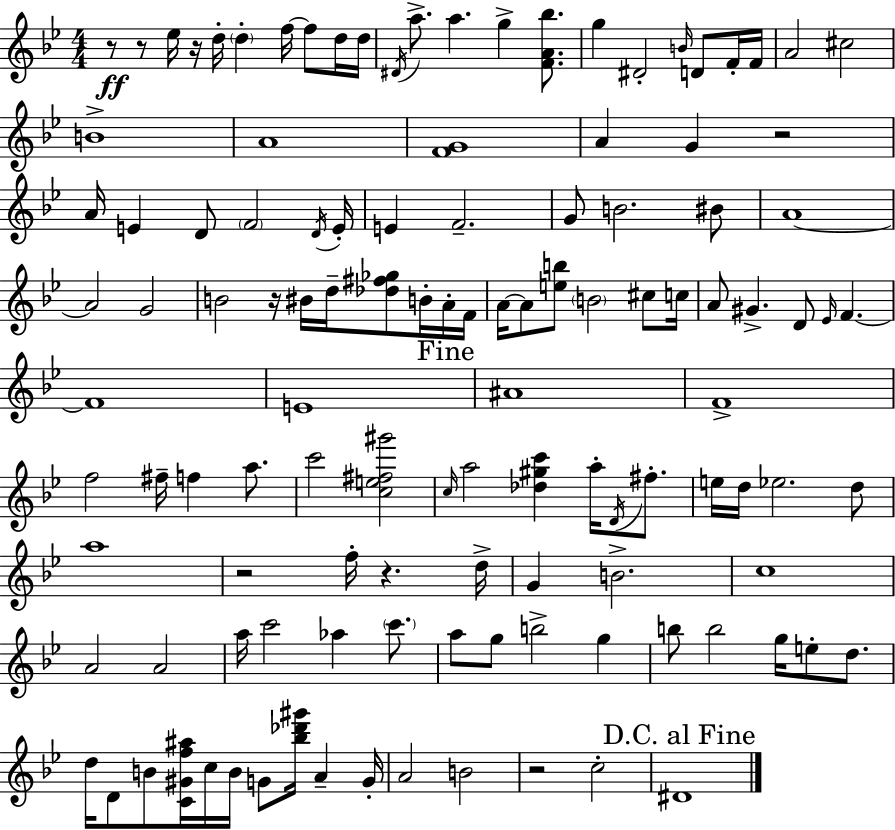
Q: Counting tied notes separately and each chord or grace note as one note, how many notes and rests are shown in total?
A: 120